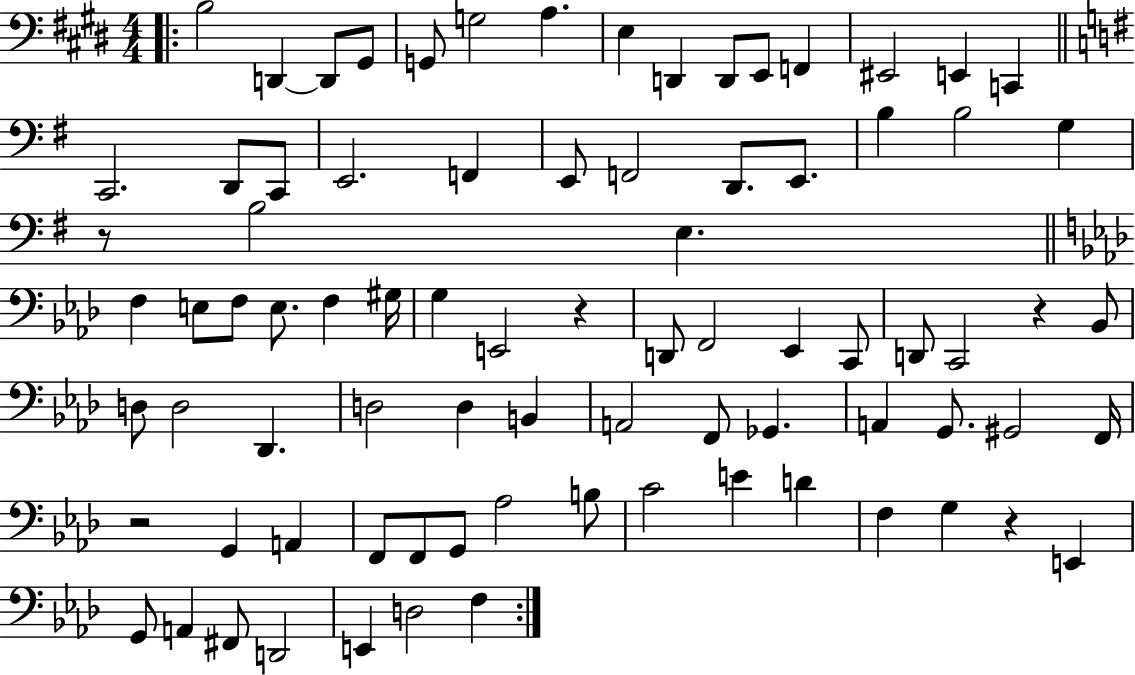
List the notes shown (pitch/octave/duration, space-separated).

B3/h D2/q D2/e G#2/e G2/e G3/h A3/q. E3/q D2/q D2/e E2/e F2/q E#2/h E2/q C2/q C2/h. D2/e C2/e E2/h. F2/q E2/e F2/h D2/e. E2/e. B3/q B3/h G3/q R/e B3/h E3/q. F3/q E3/e F3/e E3/e. F3/q G#3/s G3/q E2/h R/q D2/e F2/h Eb2/q C2/e D2/e C2/h R/q Bb2/e D3/e D3/h Db2/q. D3/h D3/q B2/q A2/h F2/e Gb2/q. A2/q G2/e. G#2/h F2/s R/h G2/q A2/q F2/e F2/e G2/e Ab3/h B3/e C4/h E4/q D4/q F3/q G3/q R/q E2/q G2/e A2/q F#2/e D2/h E2/q D3/h F3/q